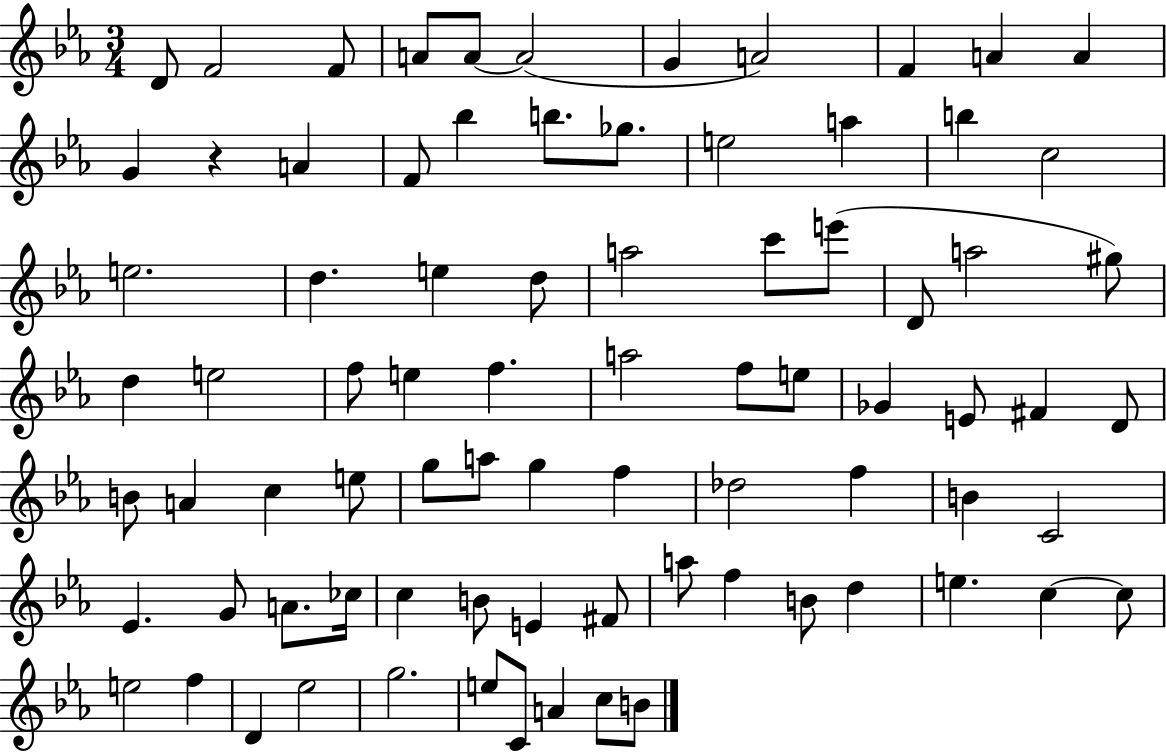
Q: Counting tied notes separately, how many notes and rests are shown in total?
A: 81